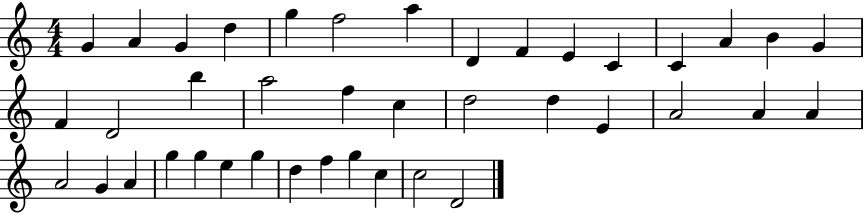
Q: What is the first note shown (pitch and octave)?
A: G4